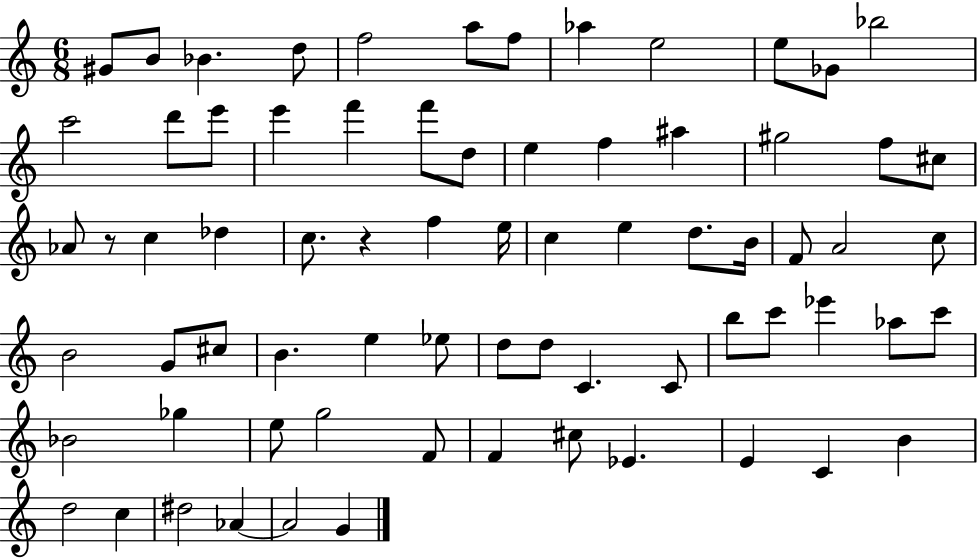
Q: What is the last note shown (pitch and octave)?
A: G4